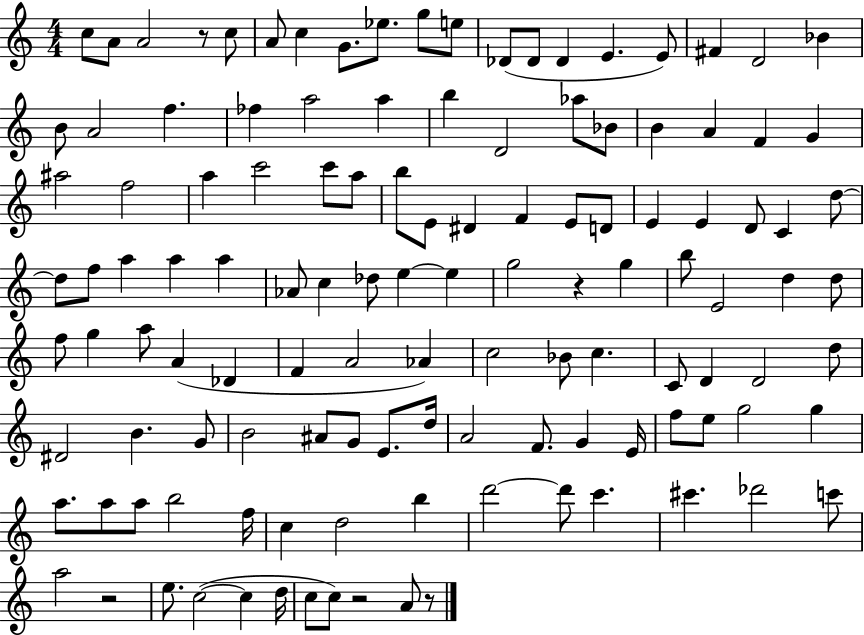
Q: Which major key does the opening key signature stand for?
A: C major